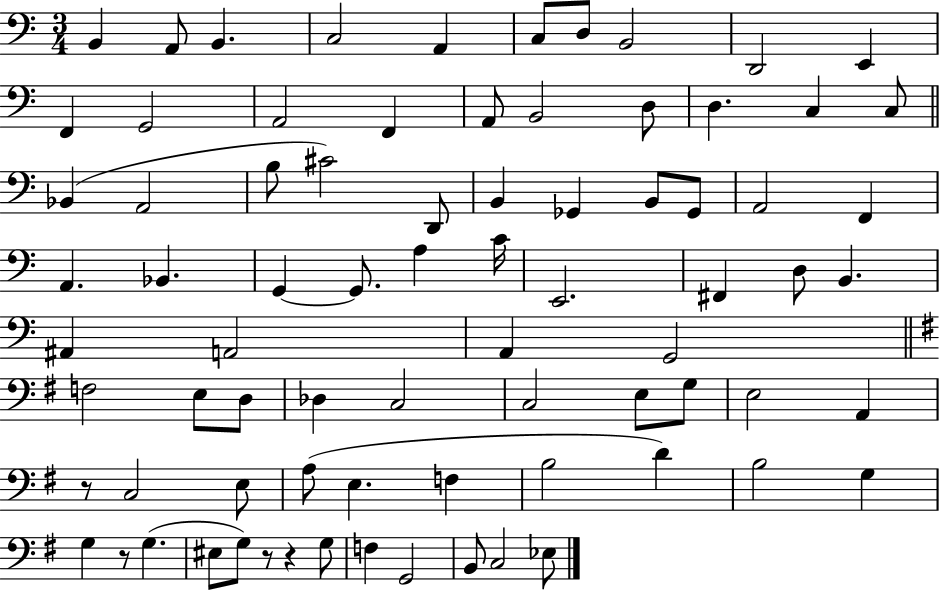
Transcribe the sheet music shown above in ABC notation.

X:1
T:
M:3/4
L:1/8
K:C clef=bass
B,,2 A,, B,,3 | C,4 A,,2 | C, D, B,,4 | D,,4 E,,2 |
F,,2 G,,4 | A,,4 F,,2 | A,, B,,4 D, | D,3 C,2 C, ||
K:C clef=bass
(_B,,2 A,,4 | B, ^C4) D,, | B,,2 _G,,2 B,, _G,, | A,,4 F,,2 |
A,,3 _B,,3 | G,,2- G,,3/2 A,2 C/2 | E,,6 | ^F,,2 D, B,,3 |
^A,,2 =A,,4 | A,,2 G,,4 ||
K:G clef=bass
=F,4 E, D, | _D,2 C,4 | C,4 E, G, | E,4 A,,2 |
z C,4 E, | (A, E,3 =F,2 | B,4 D2) | B,4 G,2 |
G,2 z (G,3 | ^E, G,) z z2 G, | =F,2 G,,4 | B,, C,4 _E, |]